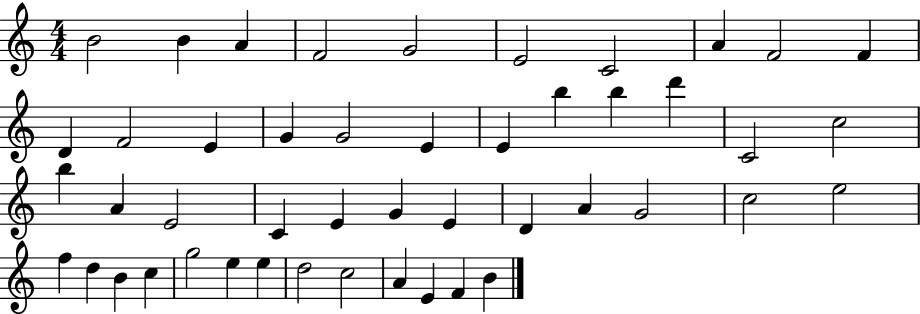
B4/h B4/q A4/q F4/h G4/h E4/h C4/h A4/q F4/h F4/q D4/q F4/h E4/q G4/q G4/h E4/q E4/q B5/q B5/q D6/q C4/h C5/h B5/q A4/q E4/h C4/q E4/q G4/q E4/q D4/q A4/q G4/h C5/h E5/h F5/q D5/q B4/q C5/q G5/h E5/q E5/q D5/h C5/h A4/q E4/q F4/q B4/q